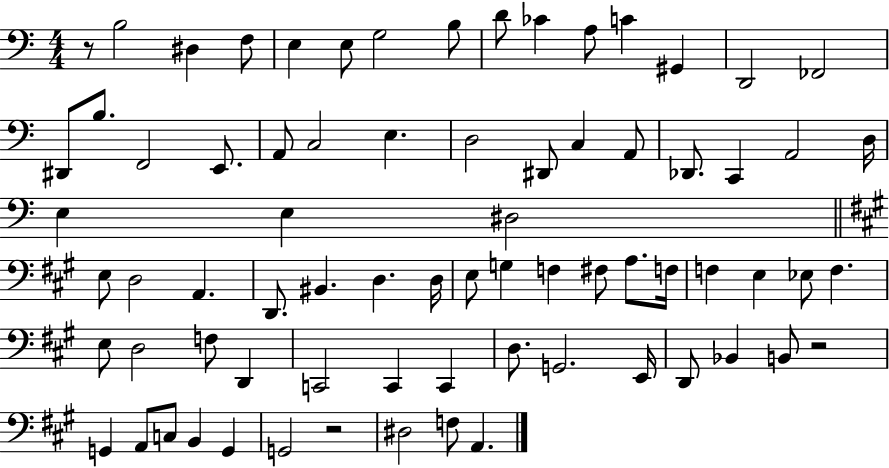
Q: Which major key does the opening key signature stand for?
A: C major